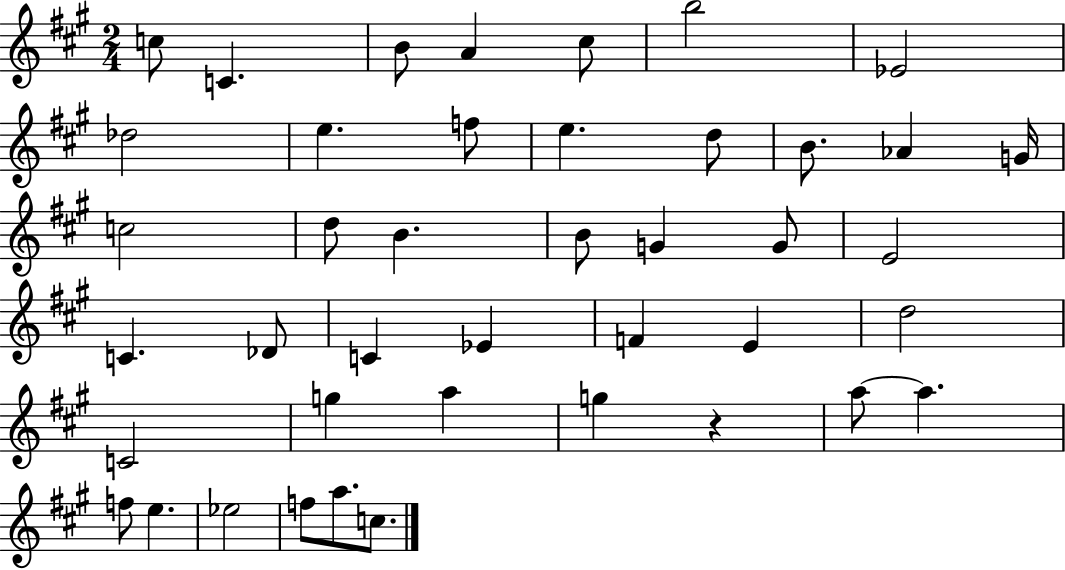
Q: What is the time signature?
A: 2/4